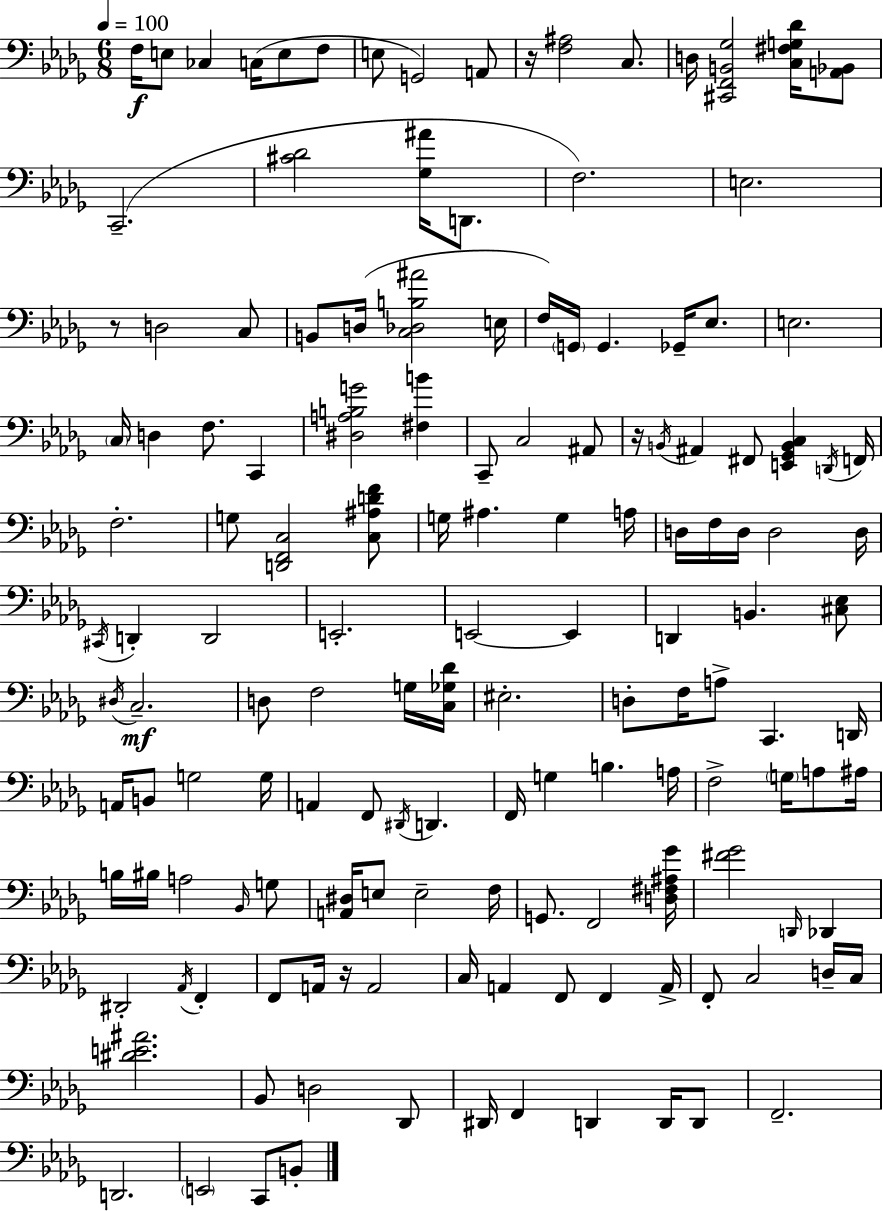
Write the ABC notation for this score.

X:1
T:
M:6/8
L:1/8
Q:1/4=100
K:Bbm clef=bass
!f!F,/2 =E, _C,2 (=C,/2 =E, F, | =E, =G,,4) =A,, | z/2 [F,^A,]4 C,3/2 | =D,/2 [^C,,F,,=B,,G,]4 [=C,^F,=G,_D]/2 [=A,,_B,,] |
(!tenuto!C,,6 | [^CD]4 [G,^A]/2 =D,,3/2 | F,6) | =E,6 |
z =D,4 C, | =B,, (=D,/2 [C,_D,=B,^A]4 =E,/2 | F,/2) =G,,/2 =G,,3 !tenuto!_G,,/2 E,3/2 | =E,6 |
C,/2 =D,2 F,3/2 C,,2 | [^D,=A,=B,=G]4 [^F,=B]2 | !tenuto!C,, C,4 ^A,, | z/2 {/=B,,/2} ^A,,2 ^F,, [=E,,G,,=B,,C,]2 {/=D,,/2} =F,,/2 |
.F,6 | =G, [=D,,F,,C,]4 [C,^A,=DF] | =G,/2 ^A,3 =G,2 =A,/2 | =D,/2 F,/2 =D,/2 =D,4 =D,/2 |
{/^C,,/2} .=D,,2 =D,,4 | .=E,,6 | =E,,4- =E,,2 | =D,,2 =B,,3 [^C,E,] |
{/^D,/2} !mf!!tenuto!C,6 | =D, F,4 =G,/2 [C,_G,_D]/2 | .^E,6 | .=D, F,/2 !accent!=A, C,,3 =D,,/2 |
=A,,/2 =B,, =G,4 =G,/2 | =A,,2 F,, {/^D,,/2} =D,,3 | F,,/2 =G,2 =B,3 =A,/2 | !accent!F,4 =G,/2 =A, ^A,/2 |
=B,/2 ^B,/2 =A,4 {_B,,/2} =G, | [=A,,^D,]/2 =E, !tenuto!=E,4 F,/2 | =G,,3/2 F,,4 [=D,^F,^A,_G]/2 | [^FG]4 {=D,,/2} _D,,2 |
.^D,,4 {/A,,/2} .F,,2 | F,, =A,,/2 z/2 =A,,4 | C,/2 =A,,2 F,, F,,2 !accent!=A,,/2 | .F,, C,4 !tenuto!=D,/2 C,/2 |
[^D=E^A]6 | B,, =D,4 _D,, | ^D,,/2 F,,2 =D,,2 =D,,/2 =D,, | !tenuto!F,,6 |
=D,,6 | =E,,4 C,, .=B,, |]